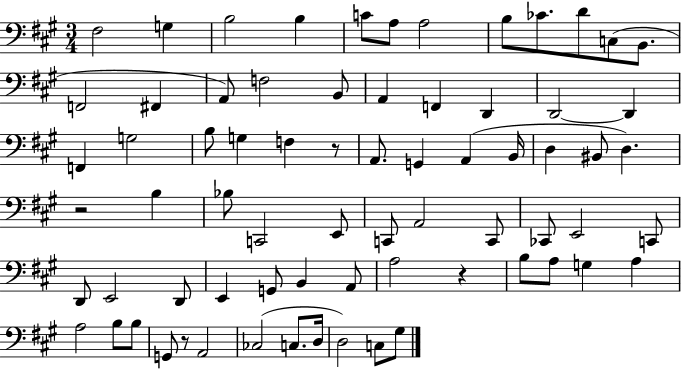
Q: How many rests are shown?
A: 4